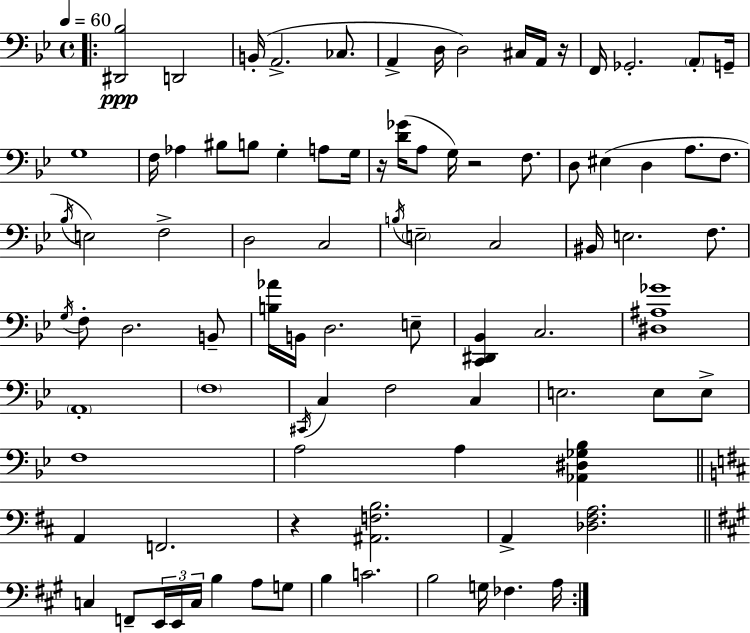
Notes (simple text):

[D#2,Bb3]/h D2/h B2/s A2/h. Cb3/e. A2/q D3/s D3/h C#3/s A2/s R/s F2/s Gb2/h. A2/e G2/s G3/w F3/s Ab3/q B#3/e B3/e G3/q A3/e G3/s R/s [D4,Gb4]/s A3/e G3/s R/h F3/e. D3/e E#3/q D3/q A3/e. F3/e. {Bb3/s} E3/h F3/h D3/h C3/h {B3/s} E3/h C3/h B#2/s E3/h. F3/e. {G3/s} F3/e D3/h. B2/e [B3,Ab4]/s B2/s D3/h. E3/e [C2,D#2,Bb2]/q C3/h. [D#3,A#3,Gb4]/w A2/w F3/w {C#2/s} C3/q F3/h C3/q E3/h. E3/e E3/e F3/w A3/h A3/q [Ab2,D#3,Gb3,Bb3]/q A2/q F2/h. R/q [A#2,F3,B3]/h. A2/q [Db3,F#3,A3]/h. C3/q F2/e 3(E2/s E2/s C3/s) B3/q A3/e G3/e B3/q C4/h. B3/h G3/s Fb3/q. A3/s